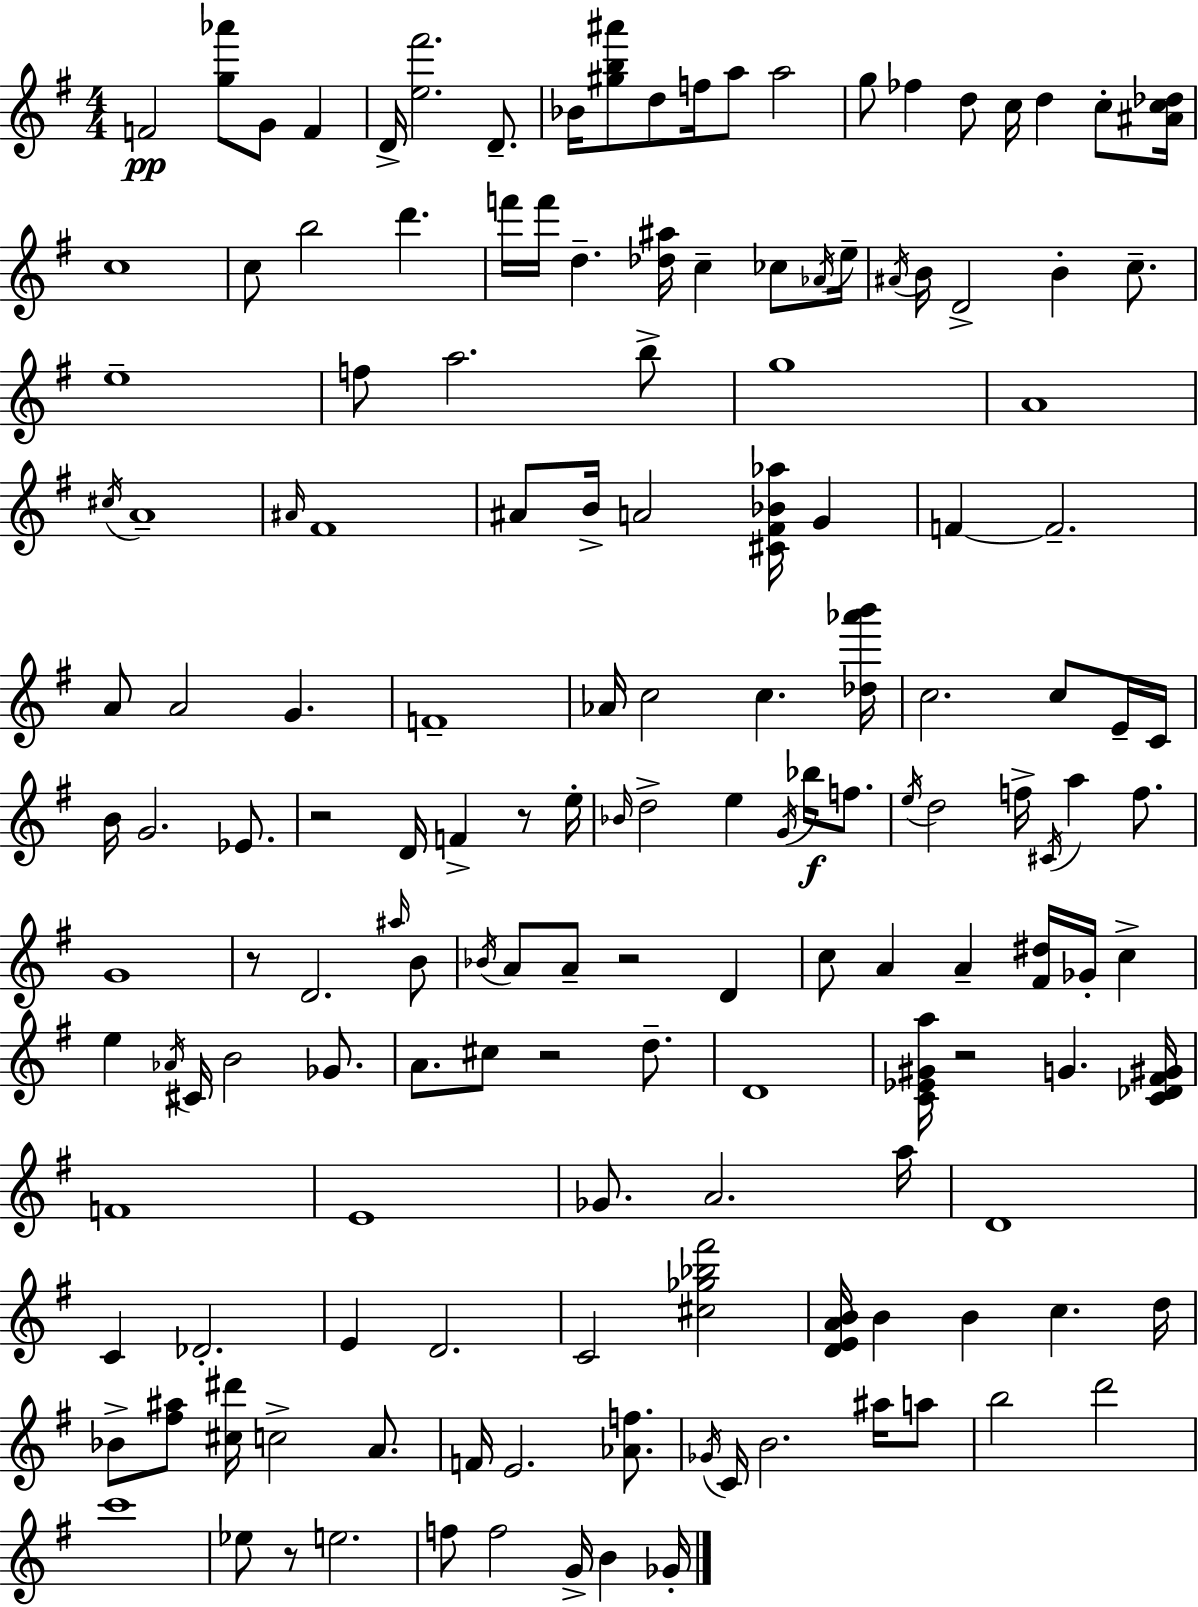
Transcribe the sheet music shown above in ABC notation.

X:1
T:
M:4/4
L:1/8
K:G
!pp!=F4 [g_a'] G =F2 | !accent!D/2 [ef']6 !tenuto!D3/2 | _B/2 [^g=b^a'] d =f/2 =a =a4 | g _f2 d c/2 d2 .c [^Ac_d]/2 |
c8 | c b4 d'3 | =f'/2 =f'/2 !tenuto!d3 [_d^a]/2 !tenuto!c2 _c {/_A/2} !tenuto!e/2 | {/^A/2} B/2 !accent!D4 .B2 !tenuto!c3/2 |
!tenuto!e8 | =f a6 !accent!b | g8 | A8 |
{/^c/2} !tenuto!A8 | {^A/2} F8 | ^A !accent!B/2 =A4 [^CF_B_a]/2 G2 | =F2- !tenuto!=F6 |
A A4 G3 | !tenuto!=F8 | _A/2 c4 c3 [_d_a'b']/2 | c6 c !tenuto!E/2 C/2 |
B/2 G6 _E3/2 | z4 D/2 !accent!=F2 z .e/2 | {_B/2} !accent!d4 e2 {/G/2} !f!_b/2 =f3/2 | {/e/2} d4 !accent!=f/2 {/^C/2} a2 =f3/2 |
G8 | z D6 {^a/2} B | {/_B/2} A !tenuto!A z4 D2 | c A2 !tenuto!A2 [F^d]/2 ._G/2 !accent!c2 |
e2 {/_A/2} ^C/2 B4 _G3/2 | A3/2 ^c z4 !tenuto!d3/2 | D8 | [C_E^Ga]/2 z4 =G3 [C_DF^G]/2 |
=F8 | E8 | _G3/2 A6 a/2 | D8 |
C2 ._D6 | E2 D6 | C4 [^c_g_bf']4 | [DEAB]/2 B2 B2 c3 d/2 |
!accent!_B [f^a] [^c^d']/2 !accent!=c4 =A3/2 | =F/2 E6 [_A=f]3/2 | {/_G/2} C/2 B6 ^a/2 =a | b4 d'4 |
c'8 | _e z =e6 | =f =f4 !accent!G/2 B2 ._G/2 |]